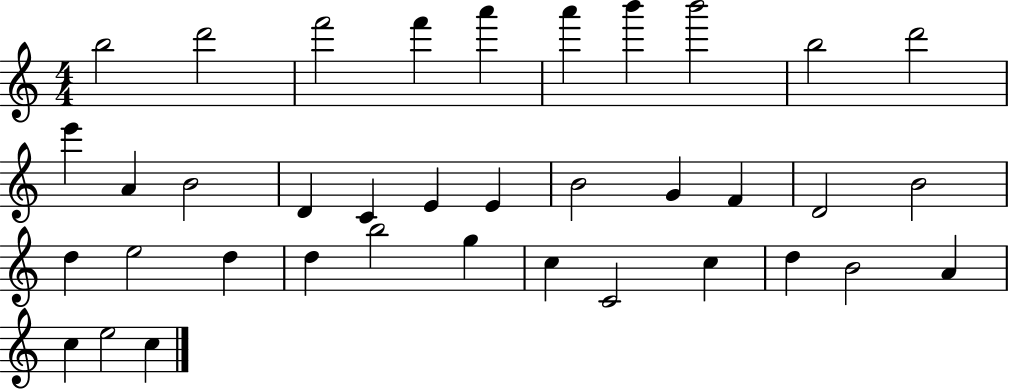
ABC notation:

X:1
T:
M:4/4
L:1/8
K:C
b4 d'4 | f'4 f'2 a'2 | a'2 b'2 b'4 | b4 d'4 |
e'2 A2 B4 | D2 C2 E2 E2 | B4 G2 F2 | D4 B4 |
d2 e4 d2 | d2 b4 g2 | c2 C4 c2 | d2 B4 A2 |
c2 e4 c2 |]